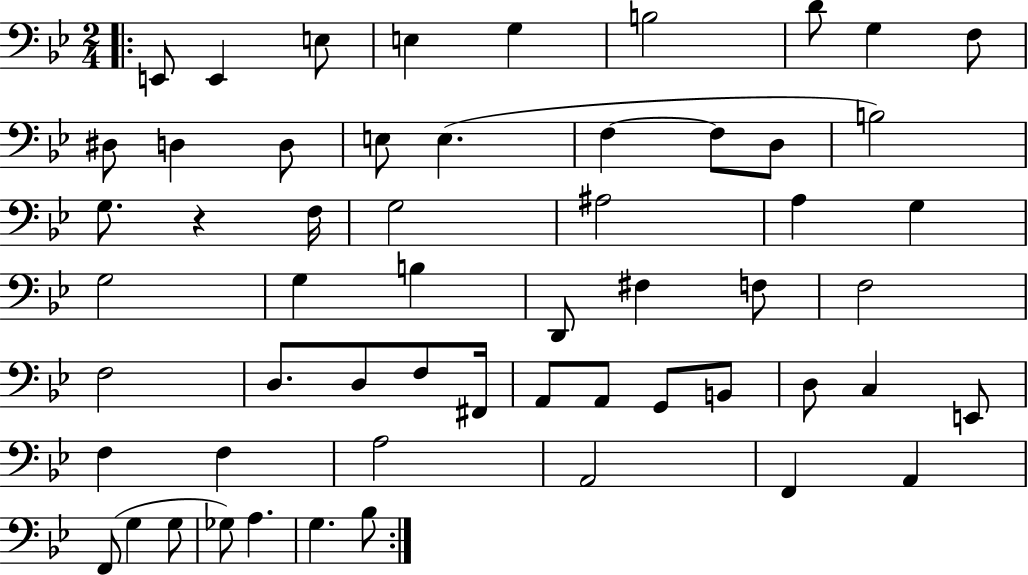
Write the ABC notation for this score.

X:1
T:
M:2/4
L:1/8
K:Bb clef=bass
|: =E,, =E,,2 =E, | =E,2 G,2 | =B,4 | D G,2 F, |
^D, =D,2 =D, | =E, (=E,3 | F,2- F, D, | =B,4) |
G,3/2 z2 F,/2 | G,4 | ^A,4 | A,2 G,2 |
G,4 | G,2 =B,2 | D,, ^F,2 =F, | F,4 |
F,4 | D,3/2 D, F, ^F,,/2 | A,, A,, G,, =B,, | D, C,2 =E,, |
F,2 F,2 | A,4 | A,,4 | F,,2 A,,2 |
(F,, G,2 G, | _G,) A,3 | G,3 B, :|